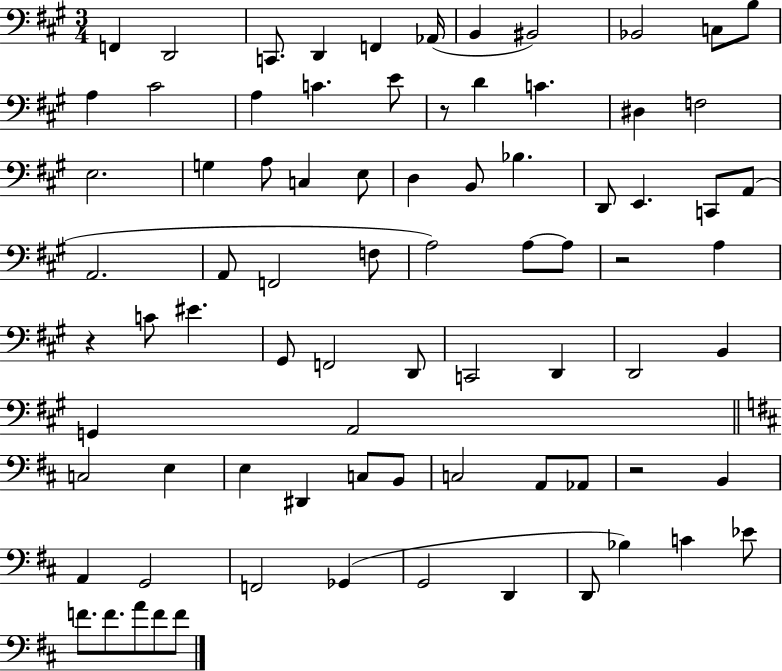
F2/q D2/h C2/e. D2/q F2/q Ab2/s B2/q B#2/h Bb2/h C3/e B3/e A3/q C#4/h A3/q C4/q. E4/e R/e D4/q C4/q. D#3/q F3/h E3/h. G3/q A3/e C3/q E3/e D3/q B2/e Bb3/q. D2/e E2/q. C2/e A2/e A2/h. A2/e F2/h F3/e A3/h A3/e A3/e R/h A3/q R/q C4/e E#4/q. G#2/e F2/h D2/e C2/h D2/q D2/h B2/q G2/q A2/h C3/h E3/q E3/q D#2/q C3/e B2/e C3/h A2/e Ab2/e R/h B2/q A2/q G2/h F2/h Gb2/q G2/h D2/q D2/e Bb3/q C4/q Eb4/e F4/e. F4/e. A4/e F4/e F4/e